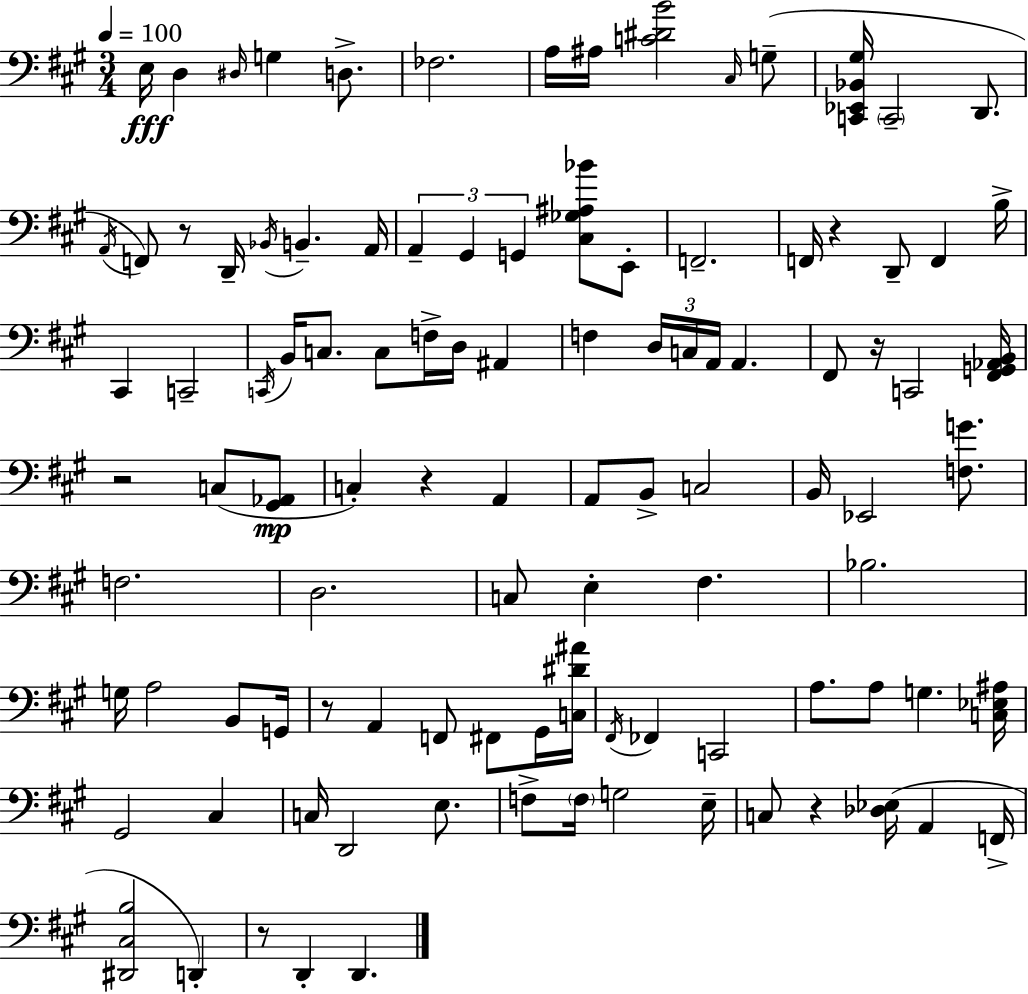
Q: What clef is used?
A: bass